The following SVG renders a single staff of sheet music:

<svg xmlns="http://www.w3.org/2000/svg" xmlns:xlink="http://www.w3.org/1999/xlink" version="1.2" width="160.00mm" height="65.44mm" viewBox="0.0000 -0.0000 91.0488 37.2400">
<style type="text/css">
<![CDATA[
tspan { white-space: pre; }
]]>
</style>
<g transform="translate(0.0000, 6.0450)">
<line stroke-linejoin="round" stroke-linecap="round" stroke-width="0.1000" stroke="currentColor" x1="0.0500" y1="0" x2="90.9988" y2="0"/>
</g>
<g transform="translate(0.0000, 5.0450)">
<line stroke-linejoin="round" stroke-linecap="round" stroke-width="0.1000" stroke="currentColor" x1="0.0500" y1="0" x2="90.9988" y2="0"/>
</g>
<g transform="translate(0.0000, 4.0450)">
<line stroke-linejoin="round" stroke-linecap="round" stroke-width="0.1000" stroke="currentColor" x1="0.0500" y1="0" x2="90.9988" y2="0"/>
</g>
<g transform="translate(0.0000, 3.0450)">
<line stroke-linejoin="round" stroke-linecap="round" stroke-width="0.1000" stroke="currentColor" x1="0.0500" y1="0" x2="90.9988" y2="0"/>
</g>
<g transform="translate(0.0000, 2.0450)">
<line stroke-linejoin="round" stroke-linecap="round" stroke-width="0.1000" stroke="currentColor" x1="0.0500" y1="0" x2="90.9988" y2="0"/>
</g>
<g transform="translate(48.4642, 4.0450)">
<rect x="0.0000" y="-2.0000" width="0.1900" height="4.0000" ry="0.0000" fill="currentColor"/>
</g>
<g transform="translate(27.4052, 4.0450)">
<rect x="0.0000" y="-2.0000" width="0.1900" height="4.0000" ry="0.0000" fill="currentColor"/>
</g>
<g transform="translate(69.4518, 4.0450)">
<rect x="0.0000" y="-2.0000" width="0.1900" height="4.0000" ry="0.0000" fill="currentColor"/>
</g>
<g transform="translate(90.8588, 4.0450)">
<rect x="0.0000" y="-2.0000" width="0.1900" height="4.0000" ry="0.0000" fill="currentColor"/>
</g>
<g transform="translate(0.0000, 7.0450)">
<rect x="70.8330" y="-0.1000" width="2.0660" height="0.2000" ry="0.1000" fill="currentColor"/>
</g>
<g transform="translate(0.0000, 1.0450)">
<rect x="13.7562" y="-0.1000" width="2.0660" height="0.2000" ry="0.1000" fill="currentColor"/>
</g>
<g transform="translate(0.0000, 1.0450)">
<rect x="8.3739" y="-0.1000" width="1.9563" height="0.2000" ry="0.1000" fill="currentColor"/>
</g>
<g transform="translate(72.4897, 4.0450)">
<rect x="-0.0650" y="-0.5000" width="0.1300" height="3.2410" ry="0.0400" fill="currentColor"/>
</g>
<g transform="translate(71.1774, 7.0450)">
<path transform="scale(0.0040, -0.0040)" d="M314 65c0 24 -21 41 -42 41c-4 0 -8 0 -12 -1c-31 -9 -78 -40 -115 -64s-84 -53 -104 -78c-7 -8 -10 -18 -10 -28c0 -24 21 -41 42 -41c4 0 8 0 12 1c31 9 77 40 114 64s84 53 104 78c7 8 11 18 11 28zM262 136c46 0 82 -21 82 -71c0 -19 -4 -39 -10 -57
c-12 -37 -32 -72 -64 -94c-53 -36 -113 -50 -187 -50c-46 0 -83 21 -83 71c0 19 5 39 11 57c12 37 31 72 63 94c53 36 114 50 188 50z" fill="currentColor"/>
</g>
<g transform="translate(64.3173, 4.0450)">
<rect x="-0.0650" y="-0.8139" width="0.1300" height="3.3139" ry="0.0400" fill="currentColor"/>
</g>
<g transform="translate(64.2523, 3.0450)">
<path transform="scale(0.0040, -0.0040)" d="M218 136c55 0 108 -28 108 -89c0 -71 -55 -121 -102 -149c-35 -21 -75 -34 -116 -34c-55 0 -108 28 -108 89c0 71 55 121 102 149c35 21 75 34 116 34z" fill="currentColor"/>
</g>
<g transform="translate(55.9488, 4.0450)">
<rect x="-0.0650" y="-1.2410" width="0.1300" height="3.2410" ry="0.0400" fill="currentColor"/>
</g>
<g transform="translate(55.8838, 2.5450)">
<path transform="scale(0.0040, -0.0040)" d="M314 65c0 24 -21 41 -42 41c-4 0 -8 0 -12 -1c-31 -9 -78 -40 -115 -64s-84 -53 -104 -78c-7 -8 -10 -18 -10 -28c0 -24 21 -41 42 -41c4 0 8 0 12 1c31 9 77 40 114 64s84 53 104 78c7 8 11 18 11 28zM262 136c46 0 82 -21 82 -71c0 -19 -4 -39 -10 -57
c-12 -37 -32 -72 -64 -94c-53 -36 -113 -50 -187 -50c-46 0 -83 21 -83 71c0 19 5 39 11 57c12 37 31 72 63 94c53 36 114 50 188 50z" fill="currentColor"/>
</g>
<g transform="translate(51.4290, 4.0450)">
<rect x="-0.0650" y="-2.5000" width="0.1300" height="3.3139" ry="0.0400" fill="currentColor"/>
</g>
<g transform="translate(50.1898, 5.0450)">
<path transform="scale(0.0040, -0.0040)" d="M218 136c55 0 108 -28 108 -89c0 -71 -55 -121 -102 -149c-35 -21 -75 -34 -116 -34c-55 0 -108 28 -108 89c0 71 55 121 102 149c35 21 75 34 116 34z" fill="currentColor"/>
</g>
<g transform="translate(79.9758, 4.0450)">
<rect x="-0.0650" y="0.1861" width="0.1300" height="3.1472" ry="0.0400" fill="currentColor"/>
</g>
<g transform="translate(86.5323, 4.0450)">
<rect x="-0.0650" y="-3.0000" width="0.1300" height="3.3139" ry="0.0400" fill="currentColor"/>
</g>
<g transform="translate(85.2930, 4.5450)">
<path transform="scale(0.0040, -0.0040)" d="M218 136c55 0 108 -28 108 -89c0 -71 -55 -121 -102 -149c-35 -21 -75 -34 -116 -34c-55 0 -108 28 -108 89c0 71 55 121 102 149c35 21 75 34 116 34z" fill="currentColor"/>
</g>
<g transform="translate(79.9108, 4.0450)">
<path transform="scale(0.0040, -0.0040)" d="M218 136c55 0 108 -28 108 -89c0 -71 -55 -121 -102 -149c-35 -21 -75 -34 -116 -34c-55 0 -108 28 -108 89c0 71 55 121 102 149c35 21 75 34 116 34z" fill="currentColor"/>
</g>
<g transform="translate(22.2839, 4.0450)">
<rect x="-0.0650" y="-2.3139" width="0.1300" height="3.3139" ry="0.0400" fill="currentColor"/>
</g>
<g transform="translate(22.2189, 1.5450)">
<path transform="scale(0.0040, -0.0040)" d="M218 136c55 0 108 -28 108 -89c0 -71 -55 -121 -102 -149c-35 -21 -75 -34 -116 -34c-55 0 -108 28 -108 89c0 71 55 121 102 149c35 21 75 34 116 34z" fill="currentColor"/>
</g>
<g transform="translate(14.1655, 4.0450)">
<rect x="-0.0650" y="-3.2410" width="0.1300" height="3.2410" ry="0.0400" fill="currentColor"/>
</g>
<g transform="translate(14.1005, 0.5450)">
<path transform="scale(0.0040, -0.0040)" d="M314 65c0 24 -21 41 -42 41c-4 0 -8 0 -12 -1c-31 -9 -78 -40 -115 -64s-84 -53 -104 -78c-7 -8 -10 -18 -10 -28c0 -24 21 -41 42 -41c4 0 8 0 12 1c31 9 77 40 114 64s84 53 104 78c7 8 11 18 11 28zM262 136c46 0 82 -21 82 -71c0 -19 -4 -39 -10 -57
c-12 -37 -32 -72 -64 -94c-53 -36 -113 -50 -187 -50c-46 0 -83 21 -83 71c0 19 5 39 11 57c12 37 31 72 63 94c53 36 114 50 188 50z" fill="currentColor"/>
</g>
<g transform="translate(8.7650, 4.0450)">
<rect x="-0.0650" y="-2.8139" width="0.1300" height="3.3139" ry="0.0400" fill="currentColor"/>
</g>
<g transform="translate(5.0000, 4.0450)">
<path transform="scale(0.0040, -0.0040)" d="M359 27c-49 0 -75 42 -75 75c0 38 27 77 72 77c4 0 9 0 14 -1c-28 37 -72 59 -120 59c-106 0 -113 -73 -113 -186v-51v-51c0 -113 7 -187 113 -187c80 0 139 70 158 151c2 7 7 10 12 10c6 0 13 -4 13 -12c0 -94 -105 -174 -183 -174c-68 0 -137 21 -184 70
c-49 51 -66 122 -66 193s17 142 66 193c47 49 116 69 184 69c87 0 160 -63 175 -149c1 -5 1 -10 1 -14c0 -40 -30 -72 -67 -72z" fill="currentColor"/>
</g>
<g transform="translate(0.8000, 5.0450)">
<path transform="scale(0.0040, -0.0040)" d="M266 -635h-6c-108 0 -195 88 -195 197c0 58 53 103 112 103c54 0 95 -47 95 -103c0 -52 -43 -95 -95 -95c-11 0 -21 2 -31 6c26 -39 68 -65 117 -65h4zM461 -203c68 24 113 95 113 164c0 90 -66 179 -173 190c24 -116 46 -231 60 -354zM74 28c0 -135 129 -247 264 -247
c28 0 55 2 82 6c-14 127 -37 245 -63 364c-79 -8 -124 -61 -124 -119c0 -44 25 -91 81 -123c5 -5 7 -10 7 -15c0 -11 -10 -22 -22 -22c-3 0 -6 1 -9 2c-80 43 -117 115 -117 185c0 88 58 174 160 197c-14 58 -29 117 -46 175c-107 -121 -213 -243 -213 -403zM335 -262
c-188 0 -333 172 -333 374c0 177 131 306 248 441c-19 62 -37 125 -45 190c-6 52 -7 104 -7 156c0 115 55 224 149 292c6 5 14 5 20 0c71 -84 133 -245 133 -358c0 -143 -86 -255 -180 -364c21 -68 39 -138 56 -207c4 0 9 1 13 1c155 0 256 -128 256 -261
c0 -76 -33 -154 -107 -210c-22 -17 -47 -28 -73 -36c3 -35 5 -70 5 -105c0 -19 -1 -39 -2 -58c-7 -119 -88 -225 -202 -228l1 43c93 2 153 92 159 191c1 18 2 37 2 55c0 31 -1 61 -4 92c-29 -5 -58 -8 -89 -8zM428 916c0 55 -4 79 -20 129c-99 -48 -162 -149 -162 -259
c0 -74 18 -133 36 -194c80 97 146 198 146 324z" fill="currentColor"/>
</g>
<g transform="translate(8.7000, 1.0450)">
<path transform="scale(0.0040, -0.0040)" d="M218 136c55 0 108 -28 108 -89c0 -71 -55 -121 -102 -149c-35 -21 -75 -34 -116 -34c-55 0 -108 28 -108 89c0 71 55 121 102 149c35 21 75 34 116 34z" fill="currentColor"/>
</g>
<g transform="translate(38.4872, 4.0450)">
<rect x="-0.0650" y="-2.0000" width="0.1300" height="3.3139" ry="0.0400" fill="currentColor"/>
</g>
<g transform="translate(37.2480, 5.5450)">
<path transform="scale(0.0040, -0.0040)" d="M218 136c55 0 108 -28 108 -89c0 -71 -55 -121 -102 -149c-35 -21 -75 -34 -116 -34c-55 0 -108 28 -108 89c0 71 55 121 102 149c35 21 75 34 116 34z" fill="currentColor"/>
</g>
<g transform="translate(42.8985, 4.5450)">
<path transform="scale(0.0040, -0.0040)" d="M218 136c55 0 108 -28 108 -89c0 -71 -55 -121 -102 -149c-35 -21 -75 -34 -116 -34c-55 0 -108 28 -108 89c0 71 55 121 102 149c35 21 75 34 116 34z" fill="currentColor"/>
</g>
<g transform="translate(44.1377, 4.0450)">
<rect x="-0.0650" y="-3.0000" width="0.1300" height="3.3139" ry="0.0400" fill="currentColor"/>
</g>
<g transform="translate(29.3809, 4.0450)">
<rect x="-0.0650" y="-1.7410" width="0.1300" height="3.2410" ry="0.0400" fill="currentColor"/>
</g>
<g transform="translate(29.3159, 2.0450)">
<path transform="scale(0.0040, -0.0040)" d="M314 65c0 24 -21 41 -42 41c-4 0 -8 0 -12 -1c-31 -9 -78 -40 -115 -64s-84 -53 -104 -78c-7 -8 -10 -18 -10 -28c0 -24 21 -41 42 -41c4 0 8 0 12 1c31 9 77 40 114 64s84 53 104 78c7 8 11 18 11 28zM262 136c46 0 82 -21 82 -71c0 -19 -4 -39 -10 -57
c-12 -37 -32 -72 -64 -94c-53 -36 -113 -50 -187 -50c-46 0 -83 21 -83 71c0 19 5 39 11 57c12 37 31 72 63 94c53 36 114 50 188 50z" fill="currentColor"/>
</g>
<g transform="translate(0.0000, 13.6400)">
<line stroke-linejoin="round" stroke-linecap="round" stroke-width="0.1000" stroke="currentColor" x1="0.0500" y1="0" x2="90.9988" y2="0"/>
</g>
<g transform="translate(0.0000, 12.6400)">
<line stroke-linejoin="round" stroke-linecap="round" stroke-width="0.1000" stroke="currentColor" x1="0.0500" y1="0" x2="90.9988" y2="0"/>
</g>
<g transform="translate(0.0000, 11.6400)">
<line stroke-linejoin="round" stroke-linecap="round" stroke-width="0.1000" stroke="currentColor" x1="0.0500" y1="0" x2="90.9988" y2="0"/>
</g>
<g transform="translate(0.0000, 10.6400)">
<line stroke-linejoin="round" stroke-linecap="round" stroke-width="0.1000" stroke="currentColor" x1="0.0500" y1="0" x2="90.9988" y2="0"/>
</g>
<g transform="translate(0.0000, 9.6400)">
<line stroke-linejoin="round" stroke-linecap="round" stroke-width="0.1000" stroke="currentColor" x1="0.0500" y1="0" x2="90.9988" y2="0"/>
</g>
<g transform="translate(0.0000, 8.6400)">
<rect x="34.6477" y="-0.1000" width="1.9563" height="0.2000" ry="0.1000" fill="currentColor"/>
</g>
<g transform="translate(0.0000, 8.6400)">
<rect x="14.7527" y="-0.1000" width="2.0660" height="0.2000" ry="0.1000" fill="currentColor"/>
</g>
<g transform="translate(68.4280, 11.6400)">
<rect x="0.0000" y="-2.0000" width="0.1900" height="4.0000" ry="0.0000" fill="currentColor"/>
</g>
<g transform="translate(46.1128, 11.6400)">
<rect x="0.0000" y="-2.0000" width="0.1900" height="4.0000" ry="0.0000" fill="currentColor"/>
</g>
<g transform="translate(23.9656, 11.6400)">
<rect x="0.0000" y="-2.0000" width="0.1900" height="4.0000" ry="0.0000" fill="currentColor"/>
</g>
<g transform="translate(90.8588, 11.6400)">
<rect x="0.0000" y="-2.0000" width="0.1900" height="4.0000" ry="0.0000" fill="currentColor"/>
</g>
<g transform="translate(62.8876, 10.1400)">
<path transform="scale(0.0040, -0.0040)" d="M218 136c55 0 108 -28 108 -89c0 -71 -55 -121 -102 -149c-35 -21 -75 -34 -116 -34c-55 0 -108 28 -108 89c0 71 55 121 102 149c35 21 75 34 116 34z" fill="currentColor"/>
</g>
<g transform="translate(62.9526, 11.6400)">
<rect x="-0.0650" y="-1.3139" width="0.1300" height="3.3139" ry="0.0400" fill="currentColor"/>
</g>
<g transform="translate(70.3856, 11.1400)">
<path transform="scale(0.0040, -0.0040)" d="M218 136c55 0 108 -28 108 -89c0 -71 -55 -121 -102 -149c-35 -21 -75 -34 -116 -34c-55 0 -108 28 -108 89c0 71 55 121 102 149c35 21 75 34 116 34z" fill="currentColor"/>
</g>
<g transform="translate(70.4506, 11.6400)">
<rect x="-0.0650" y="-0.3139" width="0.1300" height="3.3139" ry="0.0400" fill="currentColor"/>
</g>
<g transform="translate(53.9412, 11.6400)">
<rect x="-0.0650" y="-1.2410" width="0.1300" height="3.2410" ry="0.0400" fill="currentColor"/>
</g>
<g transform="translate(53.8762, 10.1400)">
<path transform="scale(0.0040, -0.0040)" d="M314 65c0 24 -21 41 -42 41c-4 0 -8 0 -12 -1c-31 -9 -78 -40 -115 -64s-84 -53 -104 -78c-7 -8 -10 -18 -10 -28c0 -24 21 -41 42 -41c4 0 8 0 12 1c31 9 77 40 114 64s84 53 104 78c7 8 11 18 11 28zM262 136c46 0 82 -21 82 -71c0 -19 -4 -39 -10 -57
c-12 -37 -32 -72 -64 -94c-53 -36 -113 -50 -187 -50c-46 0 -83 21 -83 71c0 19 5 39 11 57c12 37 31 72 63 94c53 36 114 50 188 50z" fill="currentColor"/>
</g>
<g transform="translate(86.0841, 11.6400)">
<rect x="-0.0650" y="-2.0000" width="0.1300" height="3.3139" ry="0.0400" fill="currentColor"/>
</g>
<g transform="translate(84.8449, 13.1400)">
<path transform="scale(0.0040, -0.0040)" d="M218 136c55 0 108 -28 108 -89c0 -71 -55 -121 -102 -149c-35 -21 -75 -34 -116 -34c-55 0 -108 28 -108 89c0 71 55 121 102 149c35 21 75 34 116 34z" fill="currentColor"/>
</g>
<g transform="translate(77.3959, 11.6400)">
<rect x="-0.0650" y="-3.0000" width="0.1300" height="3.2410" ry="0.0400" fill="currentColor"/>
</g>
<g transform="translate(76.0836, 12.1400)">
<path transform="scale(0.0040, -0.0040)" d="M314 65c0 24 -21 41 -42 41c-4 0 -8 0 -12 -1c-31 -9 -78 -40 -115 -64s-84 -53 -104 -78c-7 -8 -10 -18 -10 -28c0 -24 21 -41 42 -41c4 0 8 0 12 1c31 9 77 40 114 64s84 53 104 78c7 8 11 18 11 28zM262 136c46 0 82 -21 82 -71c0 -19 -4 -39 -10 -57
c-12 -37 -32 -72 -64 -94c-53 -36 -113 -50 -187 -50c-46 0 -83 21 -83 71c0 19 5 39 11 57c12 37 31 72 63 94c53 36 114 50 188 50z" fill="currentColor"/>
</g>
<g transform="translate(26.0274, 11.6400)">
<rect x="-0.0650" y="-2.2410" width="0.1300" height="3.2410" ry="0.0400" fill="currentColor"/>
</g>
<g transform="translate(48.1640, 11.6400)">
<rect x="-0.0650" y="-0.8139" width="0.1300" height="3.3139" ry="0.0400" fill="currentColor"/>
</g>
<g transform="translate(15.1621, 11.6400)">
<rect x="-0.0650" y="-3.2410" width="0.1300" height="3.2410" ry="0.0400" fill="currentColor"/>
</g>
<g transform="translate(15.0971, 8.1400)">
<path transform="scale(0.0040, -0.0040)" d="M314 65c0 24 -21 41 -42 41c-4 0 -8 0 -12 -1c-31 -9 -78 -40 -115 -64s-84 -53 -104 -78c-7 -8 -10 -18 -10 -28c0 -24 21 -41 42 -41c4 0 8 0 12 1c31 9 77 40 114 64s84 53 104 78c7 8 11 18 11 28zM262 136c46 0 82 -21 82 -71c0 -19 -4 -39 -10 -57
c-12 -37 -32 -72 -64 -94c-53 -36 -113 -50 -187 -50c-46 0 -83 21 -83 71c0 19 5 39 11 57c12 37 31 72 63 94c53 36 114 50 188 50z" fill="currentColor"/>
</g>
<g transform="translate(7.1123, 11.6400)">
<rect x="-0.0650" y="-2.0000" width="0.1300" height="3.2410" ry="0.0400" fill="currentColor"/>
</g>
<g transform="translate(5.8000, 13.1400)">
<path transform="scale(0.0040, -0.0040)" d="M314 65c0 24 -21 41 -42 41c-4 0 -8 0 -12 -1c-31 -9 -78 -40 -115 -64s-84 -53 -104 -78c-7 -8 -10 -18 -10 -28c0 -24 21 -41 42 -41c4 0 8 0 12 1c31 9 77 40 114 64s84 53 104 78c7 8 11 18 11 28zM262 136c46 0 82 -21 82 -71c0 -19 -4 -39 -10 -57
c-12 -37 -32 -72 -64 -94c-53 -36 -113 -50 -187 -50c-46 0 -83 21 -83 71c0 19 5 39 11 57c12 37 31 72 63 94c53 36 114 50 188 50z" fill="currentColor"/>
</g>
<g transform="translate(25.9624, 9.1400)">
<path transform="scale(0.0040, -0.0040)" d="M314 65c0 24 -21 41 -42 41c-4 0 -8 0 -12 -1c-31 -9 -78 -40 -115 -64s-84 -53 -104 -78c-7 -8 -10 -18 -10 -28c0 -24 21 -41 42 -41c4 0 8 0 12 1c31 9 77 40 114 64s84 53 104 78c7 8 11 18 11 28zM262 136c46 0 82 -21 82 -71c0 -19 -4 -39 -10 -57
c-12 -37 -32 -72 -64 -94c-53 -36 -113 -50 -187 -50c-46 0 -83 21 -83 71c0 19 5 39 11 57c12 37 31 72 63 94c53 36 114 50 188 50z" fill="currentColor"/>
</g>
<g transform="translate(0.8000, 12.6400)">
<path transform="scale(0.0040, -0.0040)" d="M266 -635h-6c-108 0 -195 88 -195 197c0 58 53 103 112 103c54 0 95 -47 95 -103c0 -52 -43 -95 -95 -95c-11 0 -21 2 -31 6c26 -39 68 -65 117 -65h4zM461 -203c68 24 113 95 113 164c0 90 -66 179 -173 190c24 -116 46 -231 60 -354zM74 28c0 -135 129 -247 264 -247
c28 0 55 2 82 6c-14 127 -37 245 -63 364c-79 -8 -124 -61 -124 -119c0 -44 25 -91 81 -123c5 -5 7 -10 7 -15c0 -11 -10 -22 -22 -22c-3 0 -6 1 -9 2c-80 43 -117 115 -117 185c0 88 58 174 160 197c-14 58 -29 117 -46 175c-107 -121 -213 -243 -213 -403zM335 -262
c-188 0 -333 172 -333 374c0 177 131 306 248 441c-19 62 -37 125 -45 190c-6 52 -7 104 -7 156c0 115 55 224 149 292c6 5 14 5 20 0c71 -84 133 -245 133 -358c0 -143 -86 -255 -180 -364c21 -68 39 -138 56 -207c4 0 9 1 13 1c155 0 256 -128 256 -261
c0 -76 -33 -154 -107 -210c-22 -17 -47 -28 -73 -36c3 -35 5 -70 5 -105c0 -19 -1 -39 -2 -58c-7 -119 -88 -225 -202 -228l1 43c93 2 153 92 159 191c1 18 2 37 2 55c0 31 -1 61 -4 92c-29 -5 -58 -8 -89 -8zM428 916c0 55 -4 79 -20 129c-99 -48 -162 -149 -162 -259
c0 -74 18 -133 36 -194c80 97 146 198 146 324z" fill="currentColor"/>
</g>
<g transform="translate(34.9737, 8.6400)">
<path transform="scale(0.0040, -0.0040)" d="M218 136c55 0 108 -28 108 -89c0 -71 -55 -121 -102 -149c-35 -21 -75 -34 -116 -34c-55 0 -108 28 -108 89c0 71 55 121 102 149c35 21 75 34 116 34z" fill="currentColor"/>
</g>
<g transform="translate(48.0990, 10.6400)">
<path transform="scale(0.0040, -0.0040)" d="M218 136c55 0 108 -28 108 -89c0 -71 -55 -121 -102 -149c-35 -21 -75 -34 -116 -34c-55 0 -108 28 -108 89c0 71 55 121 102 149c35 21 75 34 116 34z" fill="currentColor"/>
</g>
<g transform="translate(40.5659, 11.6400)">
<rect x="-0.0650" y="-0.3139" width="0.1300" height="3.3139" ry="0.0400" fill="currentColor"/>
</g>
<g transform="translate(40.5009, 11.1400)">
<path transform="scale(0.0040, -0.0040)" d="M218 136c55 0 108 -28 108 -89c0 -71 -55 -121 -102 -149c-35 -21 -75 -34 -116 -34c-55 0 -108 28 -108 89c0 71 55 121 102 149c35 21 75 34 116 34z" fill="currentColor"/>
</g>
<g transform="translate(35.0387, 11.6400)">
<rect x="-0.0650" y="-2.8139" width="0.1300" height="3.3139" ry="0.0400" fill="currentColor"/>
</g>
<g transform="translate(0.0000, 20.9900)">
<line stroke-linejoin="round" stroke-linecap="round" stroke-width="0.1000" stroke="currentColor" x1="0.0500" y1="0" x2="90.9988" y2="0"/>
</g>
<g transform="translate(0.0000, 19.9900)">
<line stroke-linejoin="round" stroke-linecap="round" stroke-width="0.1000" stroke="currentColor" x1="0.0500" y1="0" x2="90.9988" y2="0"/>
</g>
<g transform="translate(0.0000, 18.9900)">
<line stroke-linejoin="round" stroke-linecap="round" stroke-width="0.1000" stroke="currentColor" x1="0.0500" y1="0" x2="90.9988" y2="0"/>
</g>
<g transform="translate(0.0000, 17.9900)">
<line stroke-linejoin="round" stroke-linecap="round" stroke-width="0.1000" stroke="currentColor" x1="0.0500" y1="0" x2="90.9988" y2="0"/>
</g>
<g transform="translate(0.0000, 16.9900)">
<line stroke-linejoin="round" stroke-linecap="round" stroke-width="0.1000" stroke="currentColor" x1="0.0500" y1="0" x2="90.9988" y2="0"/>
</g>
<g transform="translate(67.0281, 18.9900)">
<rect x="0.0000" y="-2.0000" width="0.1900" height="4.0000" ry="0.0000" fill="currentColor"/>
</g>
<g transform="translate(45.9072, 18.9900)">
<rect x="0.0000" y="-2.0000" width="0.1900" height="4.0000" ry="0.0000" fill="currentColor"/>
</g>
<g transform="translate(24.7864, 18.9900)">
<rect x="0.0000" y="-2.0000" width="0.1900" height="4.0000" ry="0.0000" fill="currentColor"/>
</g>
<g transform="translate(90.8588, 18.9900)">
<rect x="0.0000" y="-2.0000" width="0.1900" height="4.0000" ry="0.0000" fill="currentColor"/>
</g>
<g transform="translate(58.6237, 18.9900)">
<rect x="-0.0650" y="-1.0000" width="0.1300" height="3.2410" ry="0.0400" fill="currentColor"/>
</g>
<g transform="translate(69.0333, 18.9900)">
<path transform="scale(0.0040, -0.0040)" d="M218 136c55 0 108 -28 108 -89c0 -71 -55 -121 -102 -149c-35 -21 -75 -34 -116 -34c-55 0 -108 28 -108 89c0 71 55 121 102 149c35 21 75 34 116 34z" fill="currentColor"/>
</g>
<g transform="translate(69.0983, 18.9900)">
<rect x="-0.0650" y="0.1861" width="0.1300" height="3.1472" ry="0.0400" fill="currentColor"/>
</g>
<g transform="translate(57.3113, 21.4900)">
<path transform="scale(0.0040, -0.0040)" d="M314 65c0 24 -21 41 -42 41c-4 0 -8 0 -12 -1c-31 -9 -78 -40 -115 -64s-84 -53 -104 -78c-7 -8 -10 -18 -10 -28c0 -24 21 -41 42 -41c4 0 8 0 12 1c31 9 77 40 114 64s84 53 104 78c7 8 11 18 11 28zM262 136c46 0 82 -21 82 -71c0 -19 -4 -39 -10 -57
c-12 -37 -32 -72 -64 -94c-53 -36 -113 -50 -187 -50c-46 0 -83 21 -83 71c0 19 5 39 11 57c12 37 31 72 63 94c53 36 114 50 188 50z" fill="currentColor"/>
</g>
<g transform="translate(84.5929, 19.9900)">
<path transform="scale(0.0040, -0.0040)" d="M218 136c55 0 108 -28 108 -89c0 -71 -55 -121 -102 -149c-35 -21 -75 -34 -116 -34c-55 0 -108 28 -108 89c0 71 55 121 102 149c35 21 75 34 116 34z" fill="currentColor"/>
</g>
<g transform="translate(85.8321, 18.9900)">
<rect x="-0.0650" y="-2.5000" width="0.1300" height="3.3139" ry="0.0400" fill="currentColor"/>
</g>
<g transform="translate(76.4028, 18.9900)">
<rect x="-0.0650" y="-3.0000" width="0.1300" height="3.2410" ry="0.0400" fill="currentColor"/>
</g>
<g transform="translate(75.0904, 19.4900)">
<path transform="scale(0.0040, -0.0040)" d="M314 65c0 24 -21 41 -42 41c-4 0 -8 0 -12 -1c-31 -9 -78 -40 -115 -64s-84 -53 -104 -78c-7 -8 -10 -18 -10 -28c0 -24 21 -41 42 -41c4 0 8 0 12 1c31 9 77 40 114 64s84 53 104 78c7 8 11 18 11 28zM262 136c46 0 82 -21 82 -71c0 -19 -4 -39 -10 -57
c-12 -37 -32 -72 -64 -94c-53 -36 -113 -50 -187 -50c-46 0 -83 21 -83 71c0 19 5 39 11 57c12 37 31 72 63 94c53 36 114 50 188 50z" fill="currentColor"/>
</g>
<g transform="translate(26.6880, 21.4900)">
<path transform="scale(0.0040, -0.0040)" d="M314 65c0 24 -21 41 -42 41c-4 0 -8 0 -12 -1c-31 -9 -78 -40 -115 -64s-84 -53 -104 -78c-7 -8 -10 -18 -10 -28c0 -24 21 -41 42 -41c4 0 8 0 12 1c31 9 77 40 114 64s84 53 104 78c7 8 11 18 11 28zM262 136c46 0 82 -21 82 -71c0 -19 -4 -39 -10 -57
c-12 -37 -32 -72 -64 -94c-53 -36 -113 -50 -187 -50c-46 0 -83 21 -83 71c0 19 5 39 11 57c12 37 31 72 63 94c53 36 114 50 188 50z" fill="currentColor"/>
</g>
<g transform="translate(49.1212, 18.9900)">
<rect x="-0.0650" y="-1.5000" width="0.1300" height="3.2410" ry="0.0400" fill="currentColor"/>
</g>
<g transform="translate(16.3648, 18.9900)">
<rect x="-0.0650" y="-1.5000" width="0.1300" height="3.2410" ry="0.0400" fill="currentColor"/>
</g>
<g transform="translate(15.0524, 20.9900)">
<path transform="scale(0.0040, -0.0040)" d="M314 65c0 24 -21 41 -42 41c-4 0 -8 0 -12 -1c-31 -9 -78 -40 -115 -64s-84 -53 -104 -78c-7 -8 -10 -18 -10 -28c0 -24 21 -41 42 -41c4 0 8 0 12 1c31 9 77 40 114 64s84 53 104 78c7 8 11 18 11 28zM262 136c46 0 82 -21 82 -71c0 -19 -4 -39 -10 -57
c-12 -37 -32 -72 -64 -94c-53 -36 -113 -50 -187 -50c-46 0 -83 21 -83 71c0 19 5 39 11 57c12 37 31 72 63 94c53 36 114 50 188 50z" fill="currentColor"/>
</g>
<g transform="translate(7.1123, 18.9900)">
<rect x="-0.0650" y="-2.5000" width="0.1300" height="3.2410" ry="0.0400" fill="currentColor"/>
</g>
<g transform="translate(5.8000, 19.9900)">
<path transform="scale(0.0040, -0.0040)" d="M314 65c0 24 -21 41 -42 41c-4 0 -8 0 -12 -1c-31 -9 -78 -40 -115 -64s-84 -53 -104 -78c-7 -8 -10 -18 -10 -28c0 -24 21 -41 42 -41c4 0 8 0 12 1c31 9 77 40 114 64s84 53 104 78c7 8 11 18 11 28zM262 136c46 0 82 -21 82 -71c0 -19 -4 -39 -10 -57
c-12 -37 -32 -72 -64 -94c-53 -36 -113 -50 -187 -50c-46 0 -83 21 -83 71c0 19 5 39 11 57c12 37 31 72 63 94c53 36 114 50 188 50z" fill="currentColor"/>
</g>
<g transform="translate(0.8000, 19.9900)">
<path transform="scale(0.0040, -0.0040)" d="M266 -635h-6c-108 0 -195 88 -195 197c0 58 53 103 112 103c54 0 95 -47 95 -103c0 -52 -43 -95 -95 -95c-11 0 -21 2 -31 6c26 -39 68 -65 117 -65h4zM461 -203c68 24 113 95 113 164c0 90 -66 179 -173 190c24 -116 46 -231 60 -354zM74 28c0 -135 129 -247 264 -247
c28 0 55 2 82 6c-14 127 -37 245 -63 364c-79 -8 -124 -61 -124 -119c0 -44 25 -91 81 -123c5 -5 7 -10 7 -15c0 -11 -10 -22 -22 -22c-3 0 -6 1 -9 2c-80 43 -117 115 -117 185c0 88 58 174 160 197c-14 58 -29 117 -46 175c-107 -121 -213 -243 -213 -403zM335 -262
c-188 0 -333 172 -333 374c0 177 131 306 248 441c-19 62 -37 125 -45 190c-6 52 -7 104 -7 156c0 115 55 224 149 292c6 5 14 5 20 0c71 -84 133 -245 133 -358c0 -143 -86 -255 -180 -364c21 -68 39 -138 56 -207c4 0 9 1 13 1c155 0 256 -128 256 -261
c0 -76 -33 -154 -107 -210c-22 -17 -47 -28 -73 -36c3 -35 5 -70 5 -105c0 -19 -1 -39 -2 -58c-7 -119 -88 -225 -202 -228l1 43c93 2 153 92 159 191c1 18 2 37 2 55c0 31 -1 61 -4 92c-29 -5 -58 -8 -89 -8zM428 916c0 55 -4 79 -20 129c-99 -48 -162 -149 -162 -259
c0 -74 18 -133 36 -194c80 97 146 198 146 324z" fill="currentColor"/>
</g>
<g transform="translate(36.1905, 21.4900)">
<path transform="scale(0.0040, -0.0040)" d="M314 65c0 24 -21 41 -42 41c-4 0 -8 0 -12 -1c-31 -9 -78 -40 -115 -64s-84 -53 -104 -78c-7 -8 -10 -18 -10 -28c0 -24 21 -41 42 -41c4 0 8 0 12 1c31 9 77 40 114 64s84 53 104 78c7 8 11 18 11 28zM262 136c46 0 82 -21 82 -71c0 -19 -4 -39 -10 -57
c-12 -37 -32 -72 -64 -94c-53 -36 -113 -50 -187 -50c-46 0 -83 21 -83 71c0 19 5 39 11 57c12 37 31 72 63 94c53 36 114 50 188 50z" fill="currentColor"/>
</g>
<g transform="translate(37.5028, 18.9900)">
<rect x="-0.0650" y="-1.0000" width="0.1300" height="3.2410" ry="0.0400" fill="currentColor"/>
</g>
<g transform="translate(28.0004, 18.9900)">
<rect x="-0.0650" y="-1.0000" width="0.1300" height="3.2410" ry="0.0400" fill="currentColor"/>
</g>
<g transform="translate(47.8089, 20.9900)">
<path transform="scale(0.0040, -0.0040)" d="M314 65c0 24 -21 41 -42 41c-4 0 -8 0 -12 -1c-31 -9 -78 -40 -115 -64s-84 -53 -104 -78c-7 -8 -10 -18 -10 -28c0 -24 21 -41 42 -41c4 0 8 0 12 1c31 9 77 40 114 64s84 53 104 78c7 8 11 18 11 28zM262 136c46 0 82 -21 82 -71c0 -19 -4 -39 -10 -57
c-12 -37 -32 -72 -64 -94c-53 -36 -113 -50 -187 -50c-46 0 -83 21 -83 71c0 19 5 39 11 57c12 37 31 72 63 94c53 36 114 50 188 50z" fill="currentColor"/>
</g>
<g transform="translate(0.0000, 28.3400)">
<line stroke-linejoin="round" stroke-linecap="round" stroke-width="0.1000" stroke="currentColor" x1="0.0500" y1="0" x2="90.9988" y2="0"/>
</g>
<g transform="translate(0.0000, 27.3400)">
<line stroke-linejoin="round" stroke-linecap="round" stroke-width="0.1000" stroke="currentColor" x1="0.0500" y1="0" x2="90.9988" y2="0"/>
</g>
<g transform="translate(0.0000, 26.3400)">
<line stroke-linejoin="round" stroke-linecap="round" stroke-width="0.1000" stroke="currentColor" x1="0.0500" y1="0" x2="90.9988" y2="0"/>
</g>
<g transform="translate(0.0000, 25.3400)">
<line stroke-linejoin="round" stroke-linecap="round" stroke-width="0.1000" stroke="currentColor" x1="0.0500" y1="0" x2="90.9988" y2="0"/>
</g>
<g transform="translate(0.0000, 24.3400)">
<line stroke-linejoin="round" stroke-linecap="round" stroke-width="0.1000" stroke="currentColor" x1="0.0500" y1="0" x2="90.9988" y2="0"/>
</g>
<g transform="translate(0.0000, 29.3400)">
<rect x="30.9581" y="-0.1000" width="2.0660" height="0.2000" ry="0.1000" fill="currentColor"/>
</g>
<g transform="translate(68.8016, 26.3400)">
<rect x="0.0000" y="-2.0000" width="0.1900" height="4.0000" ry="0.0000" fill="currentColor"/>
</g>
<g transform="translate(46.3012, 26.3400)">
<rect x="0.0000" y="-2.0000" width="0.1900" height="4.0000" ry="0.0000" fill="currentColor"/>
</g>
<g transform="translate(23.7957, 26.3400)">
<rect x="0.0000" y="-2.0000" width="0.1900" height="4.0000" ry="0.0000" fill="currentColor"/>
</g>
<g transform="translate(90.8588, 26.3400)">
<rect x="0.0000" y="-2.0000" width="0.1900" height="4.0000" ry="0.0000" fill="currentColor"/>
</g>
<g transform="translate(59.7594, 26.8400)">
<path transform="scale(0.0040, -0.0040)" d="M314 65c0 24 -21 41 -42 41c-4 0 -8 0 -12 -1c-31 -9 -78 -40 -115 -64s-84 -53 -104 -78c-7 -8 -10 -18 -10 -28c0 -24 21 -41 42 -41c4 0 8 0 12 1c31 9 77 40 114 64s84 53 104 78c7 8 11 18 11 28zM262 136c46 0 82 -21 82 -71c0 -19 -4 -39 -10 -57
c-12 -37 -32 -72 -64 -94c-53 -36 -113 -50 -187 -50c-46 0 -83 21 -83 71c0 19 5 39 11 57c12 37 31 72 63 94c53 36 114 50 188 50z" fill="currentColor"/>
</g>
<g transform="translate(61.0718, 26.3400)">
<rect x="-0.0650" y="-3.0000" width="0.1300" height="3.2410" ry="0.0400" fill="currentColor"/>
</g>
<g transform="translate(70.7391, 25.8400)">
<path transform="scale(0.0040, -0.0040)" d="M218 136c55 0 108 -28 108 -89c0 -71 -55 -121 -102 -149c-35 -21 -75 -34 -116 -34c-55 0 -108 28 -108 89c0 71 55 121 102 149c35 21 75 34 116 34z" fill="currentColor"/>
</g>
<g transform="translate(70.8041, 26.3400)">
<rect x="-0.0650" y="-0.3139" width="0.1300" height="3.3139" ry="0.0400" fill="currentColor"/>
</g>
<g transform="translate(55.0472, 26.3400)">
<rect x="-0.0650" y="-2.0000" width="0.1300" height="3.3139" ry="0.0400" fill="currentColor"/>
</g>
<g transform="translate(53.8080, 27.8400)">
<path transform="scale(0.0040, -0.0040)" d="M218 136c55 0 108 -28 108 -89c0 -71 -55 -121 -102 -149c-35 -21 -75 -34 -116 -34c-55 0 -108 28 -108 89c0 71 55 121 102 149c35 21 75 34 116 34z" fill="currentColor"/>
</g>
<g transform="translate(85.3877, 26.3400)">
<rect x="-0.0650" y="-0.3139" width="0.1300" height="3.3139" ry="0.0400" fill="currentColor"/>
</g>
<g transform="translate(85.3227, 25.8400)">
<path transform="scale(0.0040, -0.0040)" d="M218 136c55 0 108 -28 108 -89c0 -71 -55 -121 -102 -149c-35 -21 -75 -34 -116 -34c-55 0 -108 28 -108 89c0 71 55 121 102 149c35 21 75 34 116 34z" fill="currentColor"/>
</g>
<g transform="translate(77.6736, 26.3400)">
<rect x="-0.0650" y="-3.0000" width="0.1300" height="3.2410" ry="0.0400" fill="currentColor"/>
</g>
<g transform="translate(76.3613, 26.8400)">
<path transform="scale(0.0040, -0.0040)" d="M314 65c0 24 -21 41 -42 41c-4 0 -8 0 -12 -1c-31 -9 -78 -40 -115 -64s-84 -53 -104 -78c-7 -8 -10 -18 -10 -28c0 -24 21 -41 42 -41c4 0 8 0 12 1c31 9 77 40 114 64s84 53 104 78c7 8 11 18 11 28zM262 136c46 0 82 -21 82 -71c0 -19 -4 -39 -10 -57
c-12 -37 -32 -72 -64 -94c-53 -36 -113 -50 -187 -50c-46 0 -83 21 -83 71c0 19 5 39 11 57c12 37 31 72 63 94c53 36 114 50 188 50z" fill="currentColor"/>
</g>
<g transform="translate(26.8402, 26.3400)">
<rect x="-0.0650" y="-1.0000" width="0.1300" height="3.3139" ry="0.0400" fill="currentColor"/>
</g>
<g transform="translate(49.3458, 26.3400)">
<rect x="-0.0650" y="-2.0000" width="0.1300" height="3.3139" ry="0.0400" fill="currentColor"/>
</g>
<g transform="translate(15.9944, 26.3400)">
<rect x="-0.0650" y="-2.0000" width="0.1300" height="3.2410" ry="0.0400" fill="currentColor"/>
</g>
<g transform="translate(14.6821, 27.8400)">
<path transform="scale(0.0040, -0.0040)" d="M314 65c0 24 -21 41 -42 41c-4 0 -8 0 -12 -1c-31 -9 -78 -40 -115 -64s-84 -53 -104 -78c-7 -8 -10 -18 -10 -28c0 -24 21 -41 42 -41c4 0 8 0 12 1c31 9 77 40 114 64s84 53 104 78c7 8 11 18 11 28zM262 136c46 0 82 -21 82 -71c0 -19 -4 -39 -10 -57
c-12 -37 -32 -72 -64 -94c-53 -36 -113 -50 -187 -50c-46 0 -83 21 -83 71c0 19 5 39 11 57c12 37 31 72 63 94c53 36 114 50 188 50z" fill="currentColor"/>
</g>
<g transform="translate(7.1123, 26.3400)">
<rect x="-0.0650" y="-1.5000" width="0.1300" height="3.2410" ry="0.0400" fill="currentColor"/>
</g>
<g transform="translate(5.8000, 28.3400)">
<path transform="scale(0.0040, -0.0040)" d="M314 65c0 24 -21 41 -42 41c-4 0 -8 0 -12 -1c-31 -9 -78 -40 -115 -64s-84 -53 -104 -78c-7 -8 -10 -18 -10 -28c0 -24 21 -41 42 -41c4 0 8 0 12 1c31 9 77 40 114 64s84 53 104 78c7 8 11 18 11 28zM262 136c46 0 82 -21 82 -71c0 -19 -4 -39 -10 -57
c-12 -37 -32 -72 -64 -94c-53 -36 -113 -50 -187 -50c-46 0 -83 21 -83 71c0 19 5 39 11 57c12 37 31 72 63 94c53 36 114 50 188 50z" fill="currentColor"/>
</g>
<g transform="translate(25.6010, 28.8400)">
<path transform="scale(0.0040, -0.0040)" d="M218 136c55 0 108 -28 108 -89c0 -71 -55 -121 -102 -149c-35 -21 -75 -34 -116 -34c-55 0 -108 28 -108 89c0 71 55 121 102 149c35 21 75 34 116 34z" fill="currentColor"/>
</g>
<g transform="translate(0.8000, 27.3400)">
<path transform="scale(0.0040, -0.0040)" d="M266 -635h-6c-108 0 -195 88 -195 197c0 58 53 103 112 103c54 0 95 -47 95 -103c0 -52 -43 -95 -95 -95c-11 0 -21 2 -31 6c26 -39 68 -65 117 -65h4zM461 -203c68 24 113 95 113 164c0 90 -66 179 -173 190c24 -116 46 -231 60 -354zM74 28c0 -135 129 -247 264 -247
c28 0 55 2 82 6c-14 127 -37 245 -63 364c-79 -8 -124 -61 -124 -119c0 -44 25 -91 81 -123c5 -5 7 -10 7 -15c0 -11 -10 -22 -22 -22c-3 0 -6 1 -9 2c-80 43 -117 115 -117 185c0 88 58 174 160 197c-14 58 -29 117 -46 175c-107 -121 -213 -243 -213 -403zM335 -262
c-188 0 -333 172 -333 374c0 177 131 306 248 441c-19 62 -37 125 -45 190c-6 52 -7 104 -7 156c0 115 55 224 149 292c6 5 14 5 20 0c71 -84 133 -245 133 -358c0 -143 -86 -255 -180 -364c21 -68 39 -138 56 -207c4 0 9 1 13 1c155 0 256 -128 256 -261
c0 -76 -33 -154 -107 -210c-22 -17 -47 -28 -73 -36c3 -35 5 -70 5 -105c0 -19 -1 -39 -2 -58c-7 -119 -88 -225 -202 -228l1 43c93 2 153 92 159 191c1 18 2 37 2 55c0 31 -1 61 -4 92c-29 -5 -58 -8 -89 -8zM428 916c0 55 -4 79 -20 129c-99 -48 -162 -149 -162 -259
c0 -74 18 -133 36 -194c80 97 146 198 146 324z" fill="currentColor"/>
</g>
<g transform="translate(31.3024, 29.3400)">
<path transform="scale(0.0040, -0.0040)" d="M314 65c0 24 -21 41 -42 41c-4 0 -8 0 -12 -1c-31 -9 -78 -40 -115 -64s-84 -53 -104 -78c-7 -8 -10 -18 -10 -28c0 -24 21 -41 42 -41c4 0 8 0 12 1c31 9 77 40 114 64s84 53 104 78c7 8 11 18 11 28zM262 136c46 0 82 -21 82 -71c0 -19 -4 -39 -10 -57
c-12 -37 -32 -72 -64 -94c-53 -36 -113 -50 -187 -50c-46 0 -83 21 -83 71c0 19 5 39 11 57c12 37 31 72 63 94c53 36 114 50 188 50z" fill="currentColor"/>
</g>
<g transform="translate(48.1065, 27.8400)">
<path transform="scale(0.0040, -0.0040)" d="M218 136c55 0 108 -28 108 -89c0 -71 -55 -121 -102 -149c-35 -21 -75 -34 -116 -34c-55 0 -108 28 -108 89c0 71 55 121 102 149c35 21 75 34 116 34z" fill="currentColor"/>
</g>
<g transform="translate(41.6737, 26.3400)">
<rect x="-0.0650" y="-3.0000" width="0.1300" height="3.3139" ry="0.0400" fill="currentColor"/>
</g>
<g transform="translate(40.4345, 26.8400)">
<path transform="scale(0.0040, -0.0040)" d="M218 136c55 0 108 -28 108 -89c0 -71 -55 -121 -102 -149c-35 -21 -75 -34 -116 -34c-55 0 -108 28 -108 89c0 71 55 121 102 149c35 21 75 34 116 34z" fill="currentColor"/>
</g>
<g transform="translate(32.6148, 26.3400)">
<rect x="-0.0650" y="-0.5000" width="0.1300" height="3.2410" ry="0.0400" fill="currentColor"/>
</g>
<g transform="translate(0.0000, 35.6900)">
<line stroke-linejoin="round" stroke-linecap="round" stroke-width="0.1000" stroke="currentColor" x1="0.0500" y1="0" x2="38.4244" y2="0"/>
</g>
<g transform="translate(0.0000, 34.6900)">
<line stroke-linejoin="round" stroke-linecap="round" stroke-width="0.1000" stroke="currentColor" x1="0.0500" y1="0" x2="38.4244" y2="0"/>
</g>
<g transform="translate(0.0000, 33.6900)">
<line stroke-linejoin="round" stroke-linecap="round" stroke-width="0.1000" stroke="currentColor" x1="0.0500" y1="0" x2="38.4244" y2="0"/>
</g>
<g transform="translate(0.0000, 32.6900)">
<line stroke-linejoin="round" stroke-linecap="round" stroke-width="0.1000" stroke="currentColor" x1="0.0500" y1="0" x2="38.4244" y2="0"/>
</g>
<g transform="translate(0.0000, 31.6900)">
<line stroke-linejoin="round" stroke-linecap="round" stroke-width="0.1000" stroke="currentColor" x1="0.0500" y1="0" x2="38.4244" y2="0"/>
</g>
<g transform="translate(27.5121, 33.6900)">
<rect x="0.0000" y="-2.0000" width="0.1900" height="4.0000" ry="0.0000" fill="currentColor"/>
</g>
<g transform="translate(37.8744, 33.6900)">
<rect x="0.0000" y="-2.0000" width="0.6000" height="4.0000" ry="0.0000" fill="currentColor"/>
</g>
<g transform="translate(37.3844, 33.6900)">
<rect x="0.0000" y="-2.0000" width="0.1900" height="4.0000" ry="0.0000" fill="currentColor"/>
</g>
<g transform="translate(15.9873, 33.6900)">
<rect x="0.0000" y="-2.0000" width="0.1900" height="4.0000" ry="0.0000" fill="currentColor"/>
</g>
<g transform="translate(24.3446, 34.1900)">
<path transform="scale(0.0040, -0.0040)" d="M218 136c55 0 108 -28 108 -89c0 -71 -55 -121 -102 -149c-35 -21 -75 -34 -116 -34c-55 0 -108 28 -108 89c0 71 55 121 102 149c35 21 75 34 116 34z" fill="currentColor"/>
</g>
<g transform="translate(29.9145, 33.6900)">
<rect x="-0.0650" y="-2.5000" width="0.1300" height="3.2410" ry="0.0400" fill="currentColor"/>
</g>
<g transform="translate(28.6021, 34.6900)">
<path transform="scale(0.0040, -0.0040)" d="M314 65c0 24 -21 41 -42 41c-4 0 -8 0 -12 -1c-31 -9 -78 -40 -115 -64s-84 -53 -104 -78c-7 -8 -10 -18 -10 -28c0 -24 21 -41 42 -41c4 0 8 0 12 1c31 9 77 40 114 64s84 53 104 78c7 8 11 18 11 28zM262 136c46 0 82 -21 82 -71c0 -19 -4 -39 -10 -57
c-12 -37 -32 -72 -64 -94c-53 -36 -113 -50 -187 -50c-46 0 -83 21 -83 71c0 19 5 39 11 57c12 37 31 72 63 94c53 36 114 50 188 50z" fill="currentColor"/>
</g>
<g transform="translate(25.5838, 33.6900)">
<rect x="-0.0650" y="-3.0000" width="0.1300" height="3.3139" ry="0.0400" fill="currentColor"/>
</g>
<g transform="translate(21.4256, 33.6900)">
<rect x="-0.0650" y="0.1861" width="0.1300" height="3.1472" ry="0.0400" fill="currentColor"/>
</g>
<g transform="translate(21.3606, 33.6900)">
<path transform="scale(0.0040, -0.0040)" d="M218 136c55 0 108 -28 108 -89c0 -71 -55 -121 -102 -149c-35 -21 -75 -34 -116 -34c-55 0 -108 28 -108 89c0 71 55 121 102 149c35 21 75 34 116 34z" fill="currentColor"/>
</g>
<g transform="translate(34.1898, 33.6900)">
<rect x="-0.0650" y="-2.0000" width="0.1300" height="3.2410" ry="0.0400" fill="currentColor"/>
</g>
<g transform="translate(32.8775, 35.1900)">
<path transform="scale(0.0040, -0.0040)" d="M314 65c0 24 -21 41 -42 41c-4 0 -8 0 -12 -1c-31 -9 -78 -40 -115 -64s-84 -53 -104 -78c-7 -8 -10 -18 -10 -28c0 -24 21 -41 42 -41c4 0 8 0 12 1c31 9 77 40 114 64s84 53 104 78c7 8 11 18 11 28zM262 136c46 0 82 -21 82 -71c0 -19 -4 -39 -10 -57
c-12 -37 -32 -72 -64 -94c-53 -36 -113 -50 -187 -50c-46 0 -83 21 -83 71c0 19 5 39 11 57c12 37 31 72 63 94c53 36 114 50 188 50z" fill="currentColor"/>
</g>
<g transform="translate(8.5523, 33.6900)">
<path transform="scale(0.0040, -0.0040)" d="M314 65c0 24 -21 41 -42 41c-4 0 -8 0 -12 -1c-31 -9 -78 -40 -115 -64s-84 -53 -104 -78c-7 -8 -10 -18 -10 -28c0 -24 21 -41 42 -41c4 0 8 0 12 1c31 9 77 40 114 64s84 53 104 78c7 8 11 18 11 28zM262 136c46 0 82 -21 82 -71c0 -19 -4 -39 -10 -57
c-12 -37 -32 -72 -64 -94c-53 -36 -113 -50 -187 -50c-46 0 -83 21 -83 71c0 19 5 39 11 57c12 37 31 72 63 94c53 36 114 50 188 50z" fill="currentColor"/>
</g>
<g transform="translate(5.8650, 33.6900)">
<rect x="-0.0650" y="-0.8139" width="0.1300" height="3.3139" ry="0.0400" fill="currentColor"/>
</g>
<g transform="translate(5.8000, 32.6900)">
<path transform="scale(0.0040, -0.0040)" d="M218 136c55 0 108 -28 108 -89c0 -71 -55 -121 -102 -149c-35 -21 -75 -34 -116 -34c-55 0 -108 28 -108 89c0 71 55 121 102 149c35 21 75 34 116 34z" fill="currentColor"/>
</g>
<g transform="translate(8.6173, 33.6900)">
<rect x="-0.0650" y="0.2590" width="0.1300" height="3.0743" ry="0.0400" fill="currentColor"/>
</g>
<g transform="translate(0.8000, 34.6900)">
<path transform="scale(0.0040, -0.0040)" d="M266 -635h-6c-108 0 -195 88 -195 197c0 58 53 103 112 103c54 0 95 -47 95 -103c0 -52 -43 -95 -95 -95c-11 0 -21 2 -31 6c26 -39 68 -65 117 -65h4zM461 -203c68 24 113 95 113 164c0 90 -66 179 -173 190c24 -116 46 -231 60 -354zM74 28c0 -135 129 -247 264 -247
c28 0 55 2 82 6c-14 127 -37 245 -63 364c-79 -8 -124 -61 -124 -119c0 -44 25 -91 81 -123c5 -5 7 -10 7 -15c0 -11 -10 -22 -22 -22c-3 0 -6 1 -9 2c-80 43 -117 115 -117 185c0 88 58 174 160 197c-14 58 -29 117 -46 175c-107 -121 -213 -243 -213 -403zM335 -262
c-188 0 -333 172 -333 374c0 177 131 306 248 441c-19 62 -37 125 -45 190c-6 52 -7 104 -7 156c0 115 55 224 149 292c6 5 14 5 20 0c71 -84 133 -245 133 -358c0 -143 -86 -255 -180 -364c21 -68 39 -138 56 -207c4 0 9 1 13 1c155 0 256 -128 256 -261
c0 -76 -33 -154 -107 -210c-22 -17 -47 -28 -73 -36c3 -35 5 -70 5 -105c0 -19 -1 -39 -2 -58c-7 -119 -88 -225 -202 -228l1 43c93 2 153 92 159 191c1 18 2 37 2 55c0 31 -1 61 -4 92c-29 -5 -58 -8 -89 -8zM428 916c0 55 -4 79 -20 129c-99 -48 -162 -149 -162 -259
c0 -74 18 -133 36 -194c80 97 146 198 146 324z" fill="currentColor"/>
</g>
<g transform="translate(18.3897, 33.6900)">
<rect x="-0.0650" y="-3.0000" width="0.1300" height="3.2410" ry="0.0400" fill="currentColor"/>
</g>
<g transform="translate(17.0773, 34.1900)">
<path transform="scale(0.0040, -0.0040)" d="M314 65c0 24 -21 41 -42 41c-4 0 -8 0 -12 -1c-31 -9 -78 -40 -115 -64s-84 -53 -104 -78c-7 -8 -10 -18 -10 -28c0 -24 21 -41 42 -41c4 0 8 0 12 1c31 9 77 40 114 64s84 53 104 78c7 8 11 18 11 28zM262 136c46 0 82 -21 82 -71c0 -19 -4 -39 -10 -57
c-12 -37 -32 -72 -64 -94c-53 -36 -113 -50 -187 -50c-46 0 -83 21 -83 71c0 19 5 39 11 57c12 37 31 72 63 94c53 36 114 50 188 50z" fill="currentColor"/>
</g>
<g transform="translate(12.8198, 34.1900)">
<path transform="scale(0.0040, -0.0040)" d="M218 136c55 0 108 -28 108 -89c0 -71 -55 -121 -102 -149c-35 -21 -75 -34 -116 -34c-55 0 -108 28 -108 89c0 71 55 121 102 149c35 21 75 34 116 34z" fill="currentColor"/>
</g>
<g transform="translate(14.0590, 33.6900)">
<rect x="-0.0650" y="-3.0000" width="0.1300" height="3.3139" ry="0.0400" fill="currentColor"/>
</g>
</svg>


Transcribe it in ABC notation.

X:1
T:
M:C
L:1/8
K:C
a2 b4 g2 | f4 F2 A2 | G2 e4 d2 | C4 B2 A2 |
F4 b4 | g4 a2 c2 | d2 e4 e2 | c2 A4 F2 |
G4 E4 | D4 D4 | E4 D4 | B2 A4 G2 |
E4 F4 | D2 C4 A2 | F2 F2 A4 | c2 A4 c2 |
d2 B4 A2 | A4 B2 A2 | G4 F4 |]